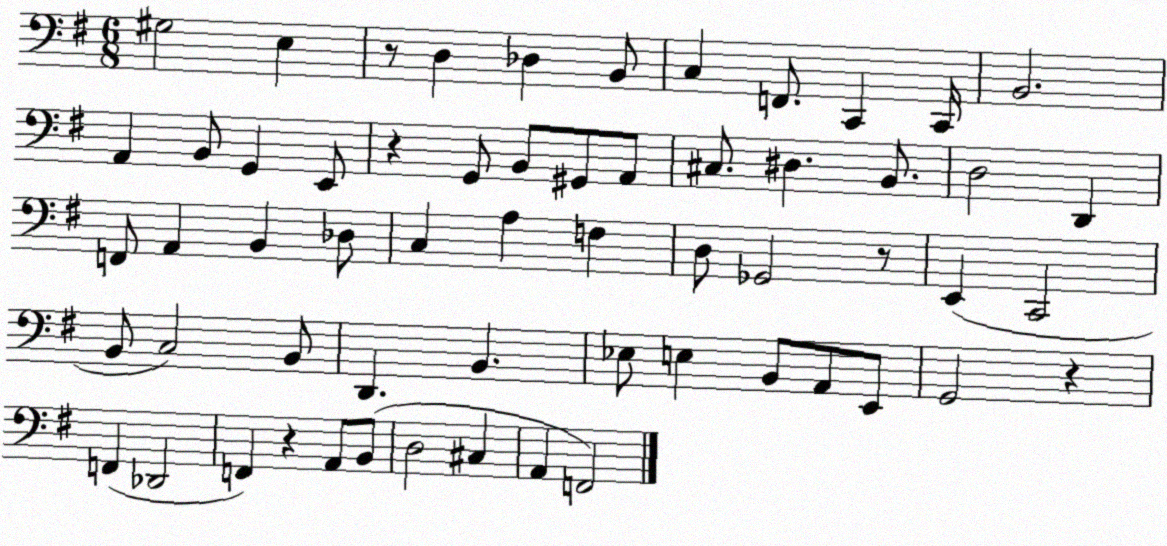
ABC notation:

X:1
T:
M:6/8
L:1/8
K:G clef=bass
^G,4 E,2 | z D,2 _D,2 B,, | C,2 =F,,3/2 C,,2 C,,/2 | B,,6 |
A,,2 B,, G,,2 E,, | z2 G,, B,, ^G,, A,, | ^C,3/2 ^D,3 B,,3/2 | D,4 D,,2 |
=F,, A,,2 B,,2 _D, | C,2 A,2 =F,2 | D, _G,,4 z | (E,,2 C,,4 |
B,, C,4) B,, | D,,3 B,,3 | _E, =E,2 B,, A,, =E,, | G,,4 z2 |
(=F,,2 _D,,4 | =F,,2) z2 A,, (B,, | D,4 ^C,2 | A,,2 =F,,4) |]